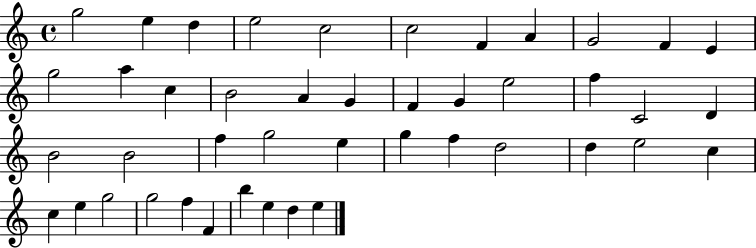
X:1
T:
M:C
L:1/8
K:C
g4 e2 d2 | e4 c4 | c4 F2 A2 | G4 F2 E2 |
g4 a2 c2 | B4 A2 G2 | F2 G2 e4 | f2 C4 D2 |
B4 B4 | f2 g4 e2 | g2 f2 d4 | d2 e4 c2 |
c2 e2 g4 | g4 f2 F2 | b2 e2 d2 e2 |]